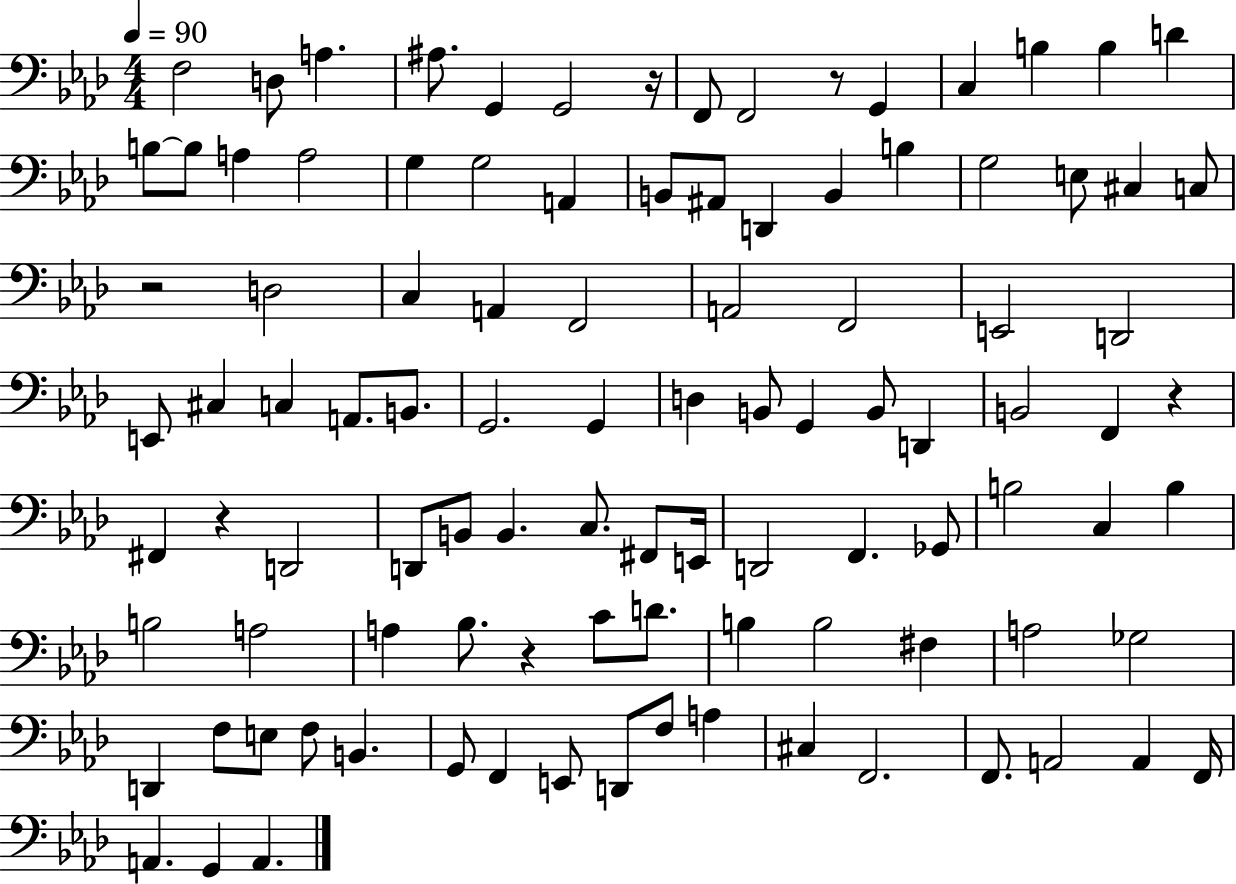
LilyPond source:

{
  \clef bass
  \numericTimeSignature
  \time 4/4
  \key aes \major
  \tempo 4 = 90
  f2 d8 a4. | ais8. g,4 g,2 r16 | f,8 f,2 r8 g,4 | c4 b4 b4 d'4 | \break b8~ b8 a4 a2 | g4 g2 a,4 | b,8 ais,8 d,4 b,4 b4 | g2 e8 cis4 c8 | \break r2 d2 | c4 a,4 f,2 | a,2 f,2 | e,2 d,2 | \break e,8 cis4 c4 a,8. b,8. | g,2. g,4 | d4 b,8 g,4 b,8 d,4 | b,2 f,4 r4 | \break fis,4 r4 d,2 | d,8 b,8 b,4. c8. fis,8 e,16 | d,2 f,4. ges,8 | b2 c4 b4 | \break b2 a2 | a4 bes8. r4 c'8 d'8. | b4 b2 fis4 | a2 ges2 | \break d,4 f8 e8 f8 b,4. | g,8 f,4 e,8 d,8 f8 a4 | cis4 f,2. | f,8. a,2 a,4 f,16 | \break a,4. g,4 a,4. | \bar "|."
}